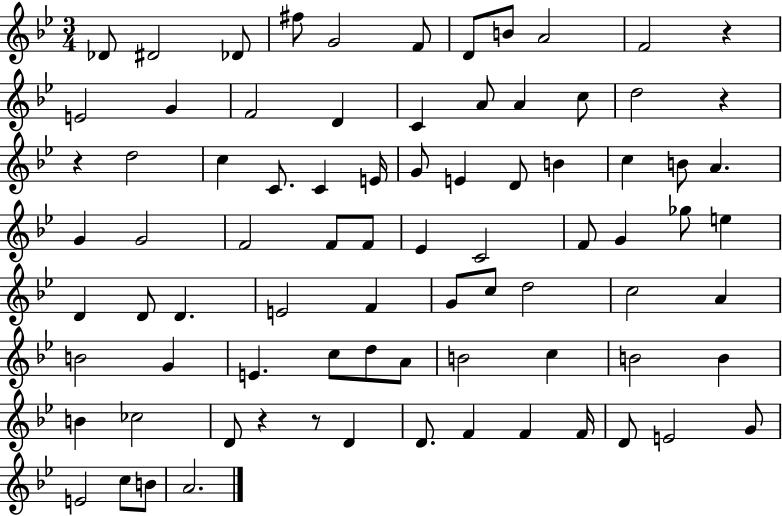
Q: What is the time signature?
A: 3/4